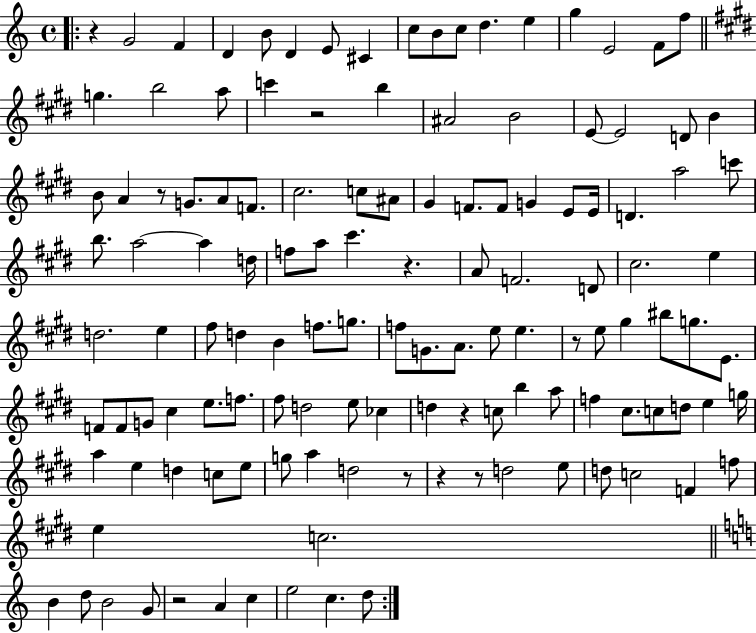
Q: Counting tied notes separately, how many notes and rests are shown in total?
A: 128